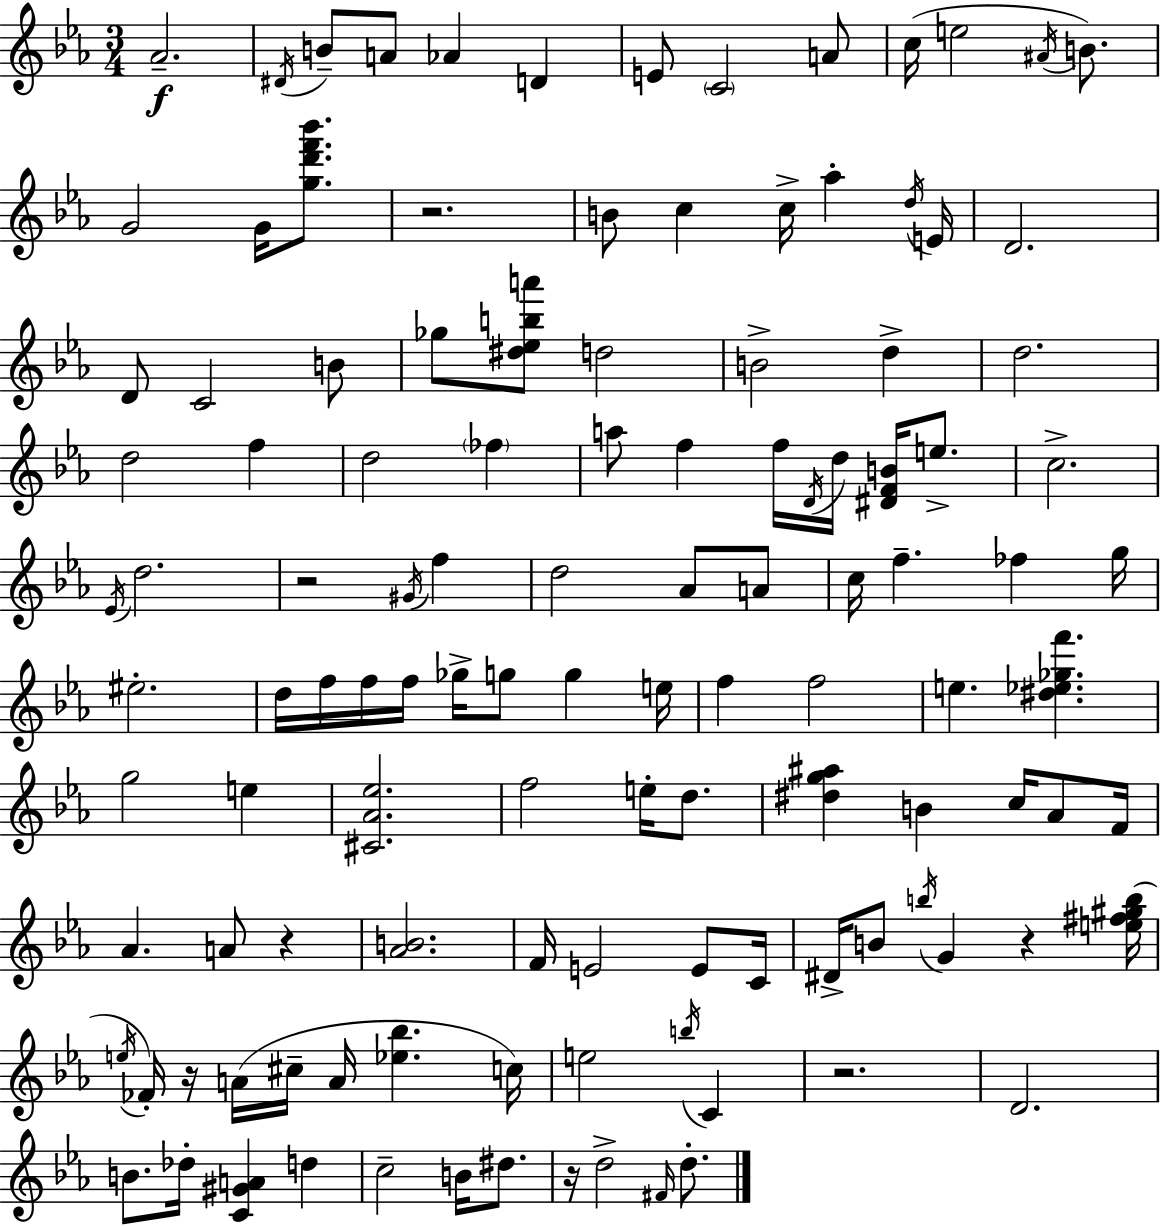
X:1
T:
M:3/4
L:1/8
K:Cm
!f!!tenuto!A6 | {/^D/2} !tenuto!=B =A _A2 =D2 | =E C4 =A | (c/2 =e4 {/^A/2} =B3/2) |
G4 G/2 [gd'f'b']3/2 | z6 | =B c2 !accent!c/2 .a2 {/d/2} =E/2 | D6 |
D C4 =B | _g [^de=b=a'] =d4 | !accent!=B4 !accent!d2 | d6 |
d4 f2 | d4 _f2 | =a f2 f/2 {/D/2} d/2 [^DF=B]/2 !accent!=e3/2 | !accent!c6 |
{/E/2} d6 | z4 {/^G/2} f2 | d4 A =A | c/2 !tenuto!f3 _f2 g/2 |
.^e6 | d/2 f/2 f/2 f/2 !accent!_g/2 =g =g2 =e/2 | f2 f4 | =e3 [^d_e_gf']3 |
g4 =e2 | [^CAe]6 | f4 .=e/2 d3/2 | [^dg^a]2 =B2 c/2 _A F/2 |
A3 =A z2 | [A=B]6 | F/2 =E4 =E C/2 | !accent!^D/2 =B {/=b/2} G2 z2 ([=e^f^g=b]/2 |
{/=e/2} ._F/2) z/2 (=A/2 !tenuto!^c/2 =A/2 [_eb]3 =c/2) | =e4 {/=b/2} C2 | z6 | D6 |
=B3/2 ._d/2 [C^G=A]2 =d2 | !tenuto!c4 =B/2 ^d3/2 | z/2 !accent!d4 {^F/2} .d3/2 |]